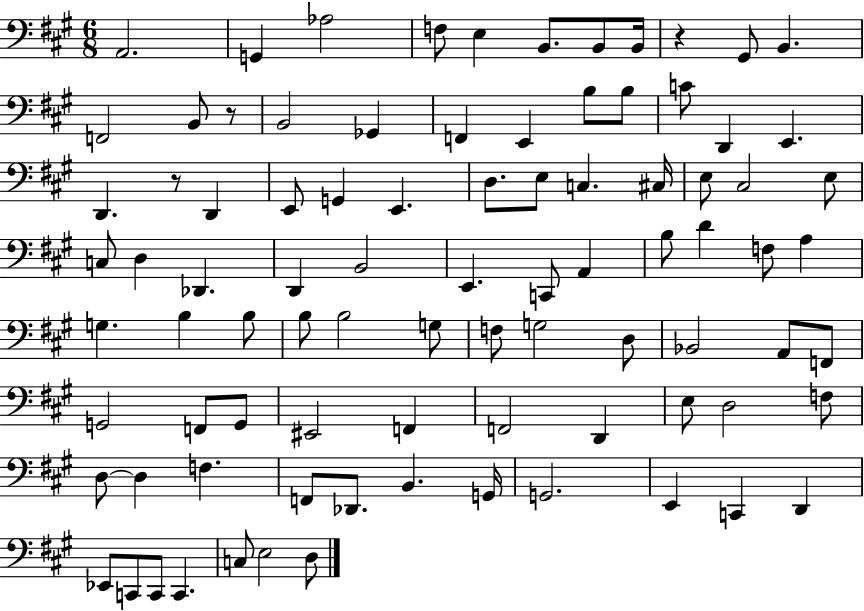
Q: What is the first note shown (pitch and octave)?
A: A2